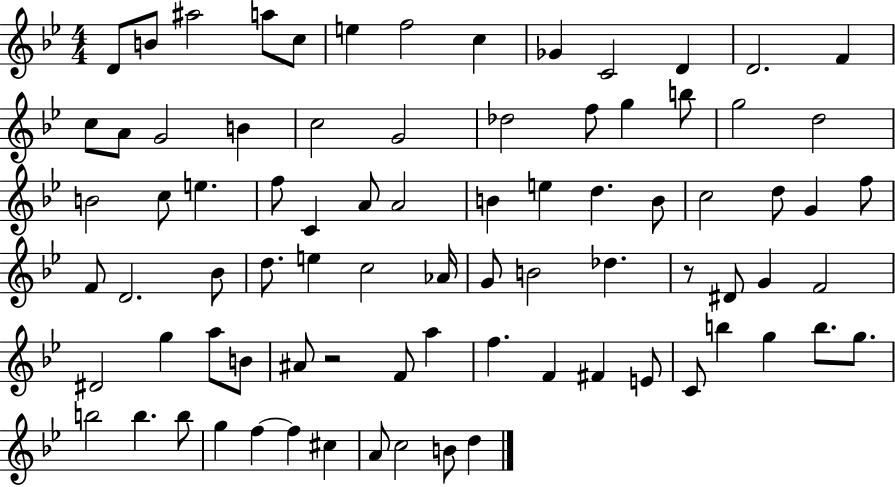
X:1
T:
M:4/4
L:1/8
K:Bb
D =B ^a4 =a c | =e2 f4 c2 | _G2 C4 D2 | D6 F2 |
c A G4 =B2 | c4 G4 | _d4 f g2 =b | g4 d4 |
=B4 c =e3 | f C2 A A4 | =B2 =e2 d3 =B | c4 d G2 f |
F D6 B | d3/2 =e2 c4 _A/2 | G =B4 _d3 | z ^D G2 F4 |
^D4 g2 a =B | ^A z4 F =a2 | f3 F2 ^F2 =E | C =b2 g2 =b3/2 g3/2 |
=b4 =b3 =b | g2 f2- f2 ^c2 | A c4 =B d2 |]